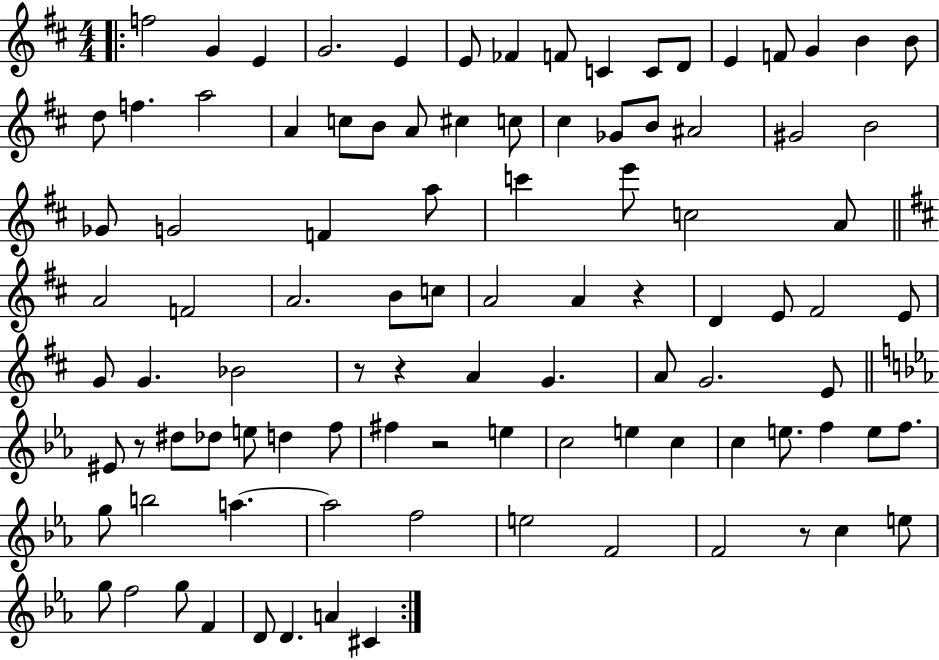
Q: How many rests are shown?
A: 6